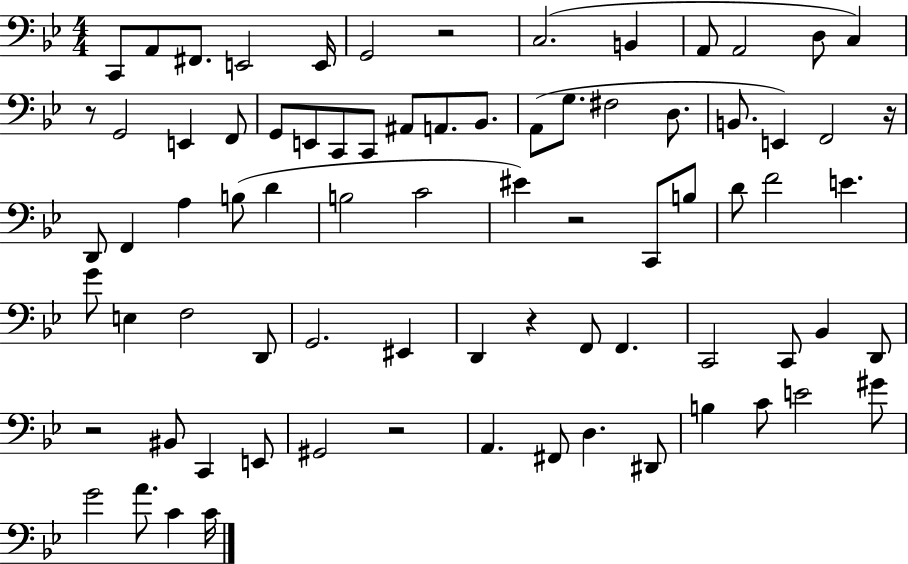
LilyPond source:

{
  \clef bass
  \numericTimeSignature
  \time 4/4
  \key bes \major
  c,8 a,8 fis,8. e,2 e,16 | g,2 r2 | c2.( b,4 | a,8 a,2 d8 c4) | \break r8 g,2 e,4 f,8 | g,8 e,8 c,8 c,8 ais,8 a,8. bes,8. | a,8( g8. fis2 d8. | b,8. e,4) f,2 r16 | \break d,8 f,4 a4 b8( d'4 | b2 c'2 | eis'4) r2 c,8 b8 | d'8 f'2 e'4. | \break g'8 e4 f2 d,8 | g,2. eis,4 | d,4 r4 f,8 f,4. | c,2 c,8 bes,4 d,8 | \break r2 bis,8 c,4 e,8 | gis,2 r2 | a,4. fis,8 d4. dis,8 | b4 c'8 e'2 gis'8 | \break g'2 a'8. c'4 c'16 | \bar "|."
}